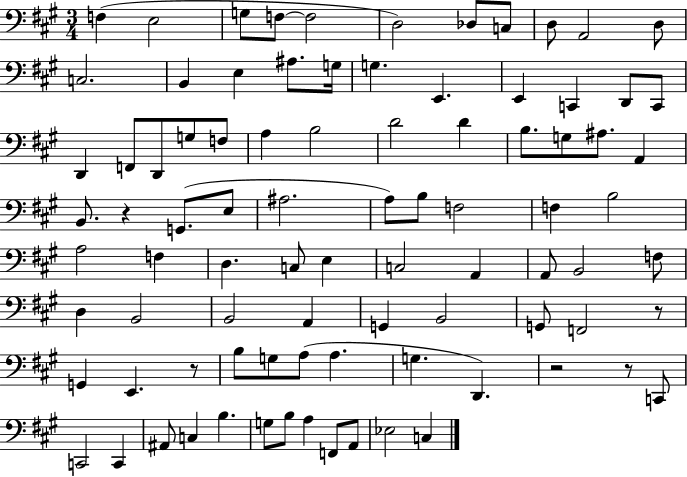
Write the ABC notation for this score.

X:1
T:
M:3/4
L:1/8
K:A clef=bass
(=F,2 E,4 | =G, =F,- =F,4 | D,4) _D, =C, | D, A,,4 D, |
=C,6 | B,,2 E,2 ^A,3/2 =G,/2 | =G,3 E,,3 | E,,2 =C,,2 D,, =C,, |
D,,2 =F,, D,, =G, =F, | A,2 B,4 | D4 D2 | B,3/2 =G, ^A,3/2 =A,,2 |
B,,3/2 z2 (=G,,3/2 E, | ^A,6 | A,) B, =F,4 | =F,2 B,4 |
A,4 =F,2 | D,3 =C, E,2 | =C,4 A,,2 | A,, B,,4 =F, |
D,2 B,,4 | B,,4 A,,2 | =G,,2 B,,4 | =G,, =F,,4 z |
=G,,2 E,,3 z | B, =G, (A, A,3 | =G,3 D,,3) | z4 z =C,, |
=C,,4 =C,,2 | ^A,, =C,2 B,3 | =G, B, A,2 =F,, A,, | _E,4 =C,2 |]